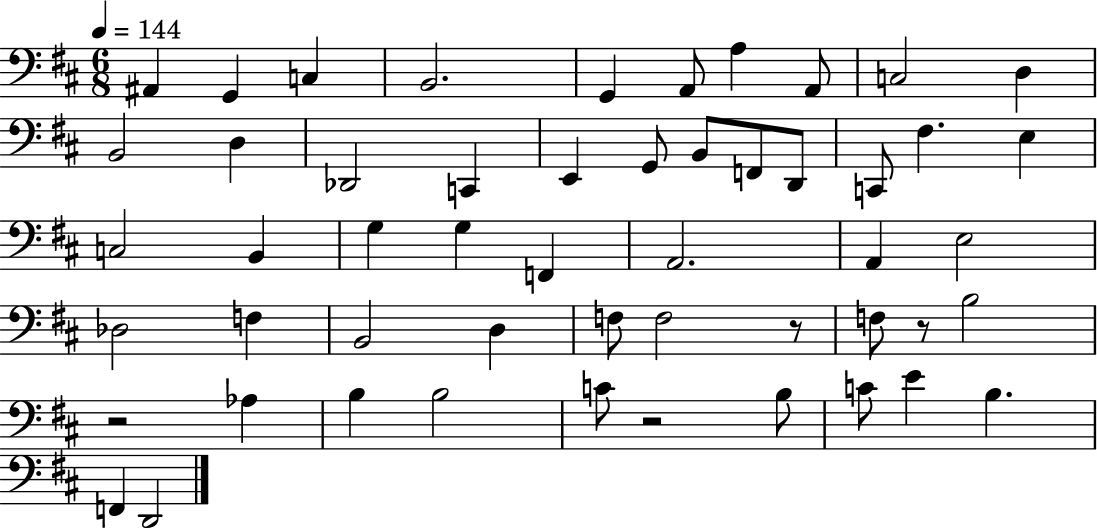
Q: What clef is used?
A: bass